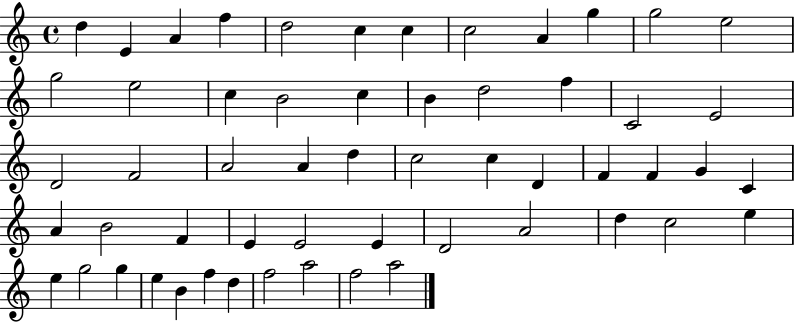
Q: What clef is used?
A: treble